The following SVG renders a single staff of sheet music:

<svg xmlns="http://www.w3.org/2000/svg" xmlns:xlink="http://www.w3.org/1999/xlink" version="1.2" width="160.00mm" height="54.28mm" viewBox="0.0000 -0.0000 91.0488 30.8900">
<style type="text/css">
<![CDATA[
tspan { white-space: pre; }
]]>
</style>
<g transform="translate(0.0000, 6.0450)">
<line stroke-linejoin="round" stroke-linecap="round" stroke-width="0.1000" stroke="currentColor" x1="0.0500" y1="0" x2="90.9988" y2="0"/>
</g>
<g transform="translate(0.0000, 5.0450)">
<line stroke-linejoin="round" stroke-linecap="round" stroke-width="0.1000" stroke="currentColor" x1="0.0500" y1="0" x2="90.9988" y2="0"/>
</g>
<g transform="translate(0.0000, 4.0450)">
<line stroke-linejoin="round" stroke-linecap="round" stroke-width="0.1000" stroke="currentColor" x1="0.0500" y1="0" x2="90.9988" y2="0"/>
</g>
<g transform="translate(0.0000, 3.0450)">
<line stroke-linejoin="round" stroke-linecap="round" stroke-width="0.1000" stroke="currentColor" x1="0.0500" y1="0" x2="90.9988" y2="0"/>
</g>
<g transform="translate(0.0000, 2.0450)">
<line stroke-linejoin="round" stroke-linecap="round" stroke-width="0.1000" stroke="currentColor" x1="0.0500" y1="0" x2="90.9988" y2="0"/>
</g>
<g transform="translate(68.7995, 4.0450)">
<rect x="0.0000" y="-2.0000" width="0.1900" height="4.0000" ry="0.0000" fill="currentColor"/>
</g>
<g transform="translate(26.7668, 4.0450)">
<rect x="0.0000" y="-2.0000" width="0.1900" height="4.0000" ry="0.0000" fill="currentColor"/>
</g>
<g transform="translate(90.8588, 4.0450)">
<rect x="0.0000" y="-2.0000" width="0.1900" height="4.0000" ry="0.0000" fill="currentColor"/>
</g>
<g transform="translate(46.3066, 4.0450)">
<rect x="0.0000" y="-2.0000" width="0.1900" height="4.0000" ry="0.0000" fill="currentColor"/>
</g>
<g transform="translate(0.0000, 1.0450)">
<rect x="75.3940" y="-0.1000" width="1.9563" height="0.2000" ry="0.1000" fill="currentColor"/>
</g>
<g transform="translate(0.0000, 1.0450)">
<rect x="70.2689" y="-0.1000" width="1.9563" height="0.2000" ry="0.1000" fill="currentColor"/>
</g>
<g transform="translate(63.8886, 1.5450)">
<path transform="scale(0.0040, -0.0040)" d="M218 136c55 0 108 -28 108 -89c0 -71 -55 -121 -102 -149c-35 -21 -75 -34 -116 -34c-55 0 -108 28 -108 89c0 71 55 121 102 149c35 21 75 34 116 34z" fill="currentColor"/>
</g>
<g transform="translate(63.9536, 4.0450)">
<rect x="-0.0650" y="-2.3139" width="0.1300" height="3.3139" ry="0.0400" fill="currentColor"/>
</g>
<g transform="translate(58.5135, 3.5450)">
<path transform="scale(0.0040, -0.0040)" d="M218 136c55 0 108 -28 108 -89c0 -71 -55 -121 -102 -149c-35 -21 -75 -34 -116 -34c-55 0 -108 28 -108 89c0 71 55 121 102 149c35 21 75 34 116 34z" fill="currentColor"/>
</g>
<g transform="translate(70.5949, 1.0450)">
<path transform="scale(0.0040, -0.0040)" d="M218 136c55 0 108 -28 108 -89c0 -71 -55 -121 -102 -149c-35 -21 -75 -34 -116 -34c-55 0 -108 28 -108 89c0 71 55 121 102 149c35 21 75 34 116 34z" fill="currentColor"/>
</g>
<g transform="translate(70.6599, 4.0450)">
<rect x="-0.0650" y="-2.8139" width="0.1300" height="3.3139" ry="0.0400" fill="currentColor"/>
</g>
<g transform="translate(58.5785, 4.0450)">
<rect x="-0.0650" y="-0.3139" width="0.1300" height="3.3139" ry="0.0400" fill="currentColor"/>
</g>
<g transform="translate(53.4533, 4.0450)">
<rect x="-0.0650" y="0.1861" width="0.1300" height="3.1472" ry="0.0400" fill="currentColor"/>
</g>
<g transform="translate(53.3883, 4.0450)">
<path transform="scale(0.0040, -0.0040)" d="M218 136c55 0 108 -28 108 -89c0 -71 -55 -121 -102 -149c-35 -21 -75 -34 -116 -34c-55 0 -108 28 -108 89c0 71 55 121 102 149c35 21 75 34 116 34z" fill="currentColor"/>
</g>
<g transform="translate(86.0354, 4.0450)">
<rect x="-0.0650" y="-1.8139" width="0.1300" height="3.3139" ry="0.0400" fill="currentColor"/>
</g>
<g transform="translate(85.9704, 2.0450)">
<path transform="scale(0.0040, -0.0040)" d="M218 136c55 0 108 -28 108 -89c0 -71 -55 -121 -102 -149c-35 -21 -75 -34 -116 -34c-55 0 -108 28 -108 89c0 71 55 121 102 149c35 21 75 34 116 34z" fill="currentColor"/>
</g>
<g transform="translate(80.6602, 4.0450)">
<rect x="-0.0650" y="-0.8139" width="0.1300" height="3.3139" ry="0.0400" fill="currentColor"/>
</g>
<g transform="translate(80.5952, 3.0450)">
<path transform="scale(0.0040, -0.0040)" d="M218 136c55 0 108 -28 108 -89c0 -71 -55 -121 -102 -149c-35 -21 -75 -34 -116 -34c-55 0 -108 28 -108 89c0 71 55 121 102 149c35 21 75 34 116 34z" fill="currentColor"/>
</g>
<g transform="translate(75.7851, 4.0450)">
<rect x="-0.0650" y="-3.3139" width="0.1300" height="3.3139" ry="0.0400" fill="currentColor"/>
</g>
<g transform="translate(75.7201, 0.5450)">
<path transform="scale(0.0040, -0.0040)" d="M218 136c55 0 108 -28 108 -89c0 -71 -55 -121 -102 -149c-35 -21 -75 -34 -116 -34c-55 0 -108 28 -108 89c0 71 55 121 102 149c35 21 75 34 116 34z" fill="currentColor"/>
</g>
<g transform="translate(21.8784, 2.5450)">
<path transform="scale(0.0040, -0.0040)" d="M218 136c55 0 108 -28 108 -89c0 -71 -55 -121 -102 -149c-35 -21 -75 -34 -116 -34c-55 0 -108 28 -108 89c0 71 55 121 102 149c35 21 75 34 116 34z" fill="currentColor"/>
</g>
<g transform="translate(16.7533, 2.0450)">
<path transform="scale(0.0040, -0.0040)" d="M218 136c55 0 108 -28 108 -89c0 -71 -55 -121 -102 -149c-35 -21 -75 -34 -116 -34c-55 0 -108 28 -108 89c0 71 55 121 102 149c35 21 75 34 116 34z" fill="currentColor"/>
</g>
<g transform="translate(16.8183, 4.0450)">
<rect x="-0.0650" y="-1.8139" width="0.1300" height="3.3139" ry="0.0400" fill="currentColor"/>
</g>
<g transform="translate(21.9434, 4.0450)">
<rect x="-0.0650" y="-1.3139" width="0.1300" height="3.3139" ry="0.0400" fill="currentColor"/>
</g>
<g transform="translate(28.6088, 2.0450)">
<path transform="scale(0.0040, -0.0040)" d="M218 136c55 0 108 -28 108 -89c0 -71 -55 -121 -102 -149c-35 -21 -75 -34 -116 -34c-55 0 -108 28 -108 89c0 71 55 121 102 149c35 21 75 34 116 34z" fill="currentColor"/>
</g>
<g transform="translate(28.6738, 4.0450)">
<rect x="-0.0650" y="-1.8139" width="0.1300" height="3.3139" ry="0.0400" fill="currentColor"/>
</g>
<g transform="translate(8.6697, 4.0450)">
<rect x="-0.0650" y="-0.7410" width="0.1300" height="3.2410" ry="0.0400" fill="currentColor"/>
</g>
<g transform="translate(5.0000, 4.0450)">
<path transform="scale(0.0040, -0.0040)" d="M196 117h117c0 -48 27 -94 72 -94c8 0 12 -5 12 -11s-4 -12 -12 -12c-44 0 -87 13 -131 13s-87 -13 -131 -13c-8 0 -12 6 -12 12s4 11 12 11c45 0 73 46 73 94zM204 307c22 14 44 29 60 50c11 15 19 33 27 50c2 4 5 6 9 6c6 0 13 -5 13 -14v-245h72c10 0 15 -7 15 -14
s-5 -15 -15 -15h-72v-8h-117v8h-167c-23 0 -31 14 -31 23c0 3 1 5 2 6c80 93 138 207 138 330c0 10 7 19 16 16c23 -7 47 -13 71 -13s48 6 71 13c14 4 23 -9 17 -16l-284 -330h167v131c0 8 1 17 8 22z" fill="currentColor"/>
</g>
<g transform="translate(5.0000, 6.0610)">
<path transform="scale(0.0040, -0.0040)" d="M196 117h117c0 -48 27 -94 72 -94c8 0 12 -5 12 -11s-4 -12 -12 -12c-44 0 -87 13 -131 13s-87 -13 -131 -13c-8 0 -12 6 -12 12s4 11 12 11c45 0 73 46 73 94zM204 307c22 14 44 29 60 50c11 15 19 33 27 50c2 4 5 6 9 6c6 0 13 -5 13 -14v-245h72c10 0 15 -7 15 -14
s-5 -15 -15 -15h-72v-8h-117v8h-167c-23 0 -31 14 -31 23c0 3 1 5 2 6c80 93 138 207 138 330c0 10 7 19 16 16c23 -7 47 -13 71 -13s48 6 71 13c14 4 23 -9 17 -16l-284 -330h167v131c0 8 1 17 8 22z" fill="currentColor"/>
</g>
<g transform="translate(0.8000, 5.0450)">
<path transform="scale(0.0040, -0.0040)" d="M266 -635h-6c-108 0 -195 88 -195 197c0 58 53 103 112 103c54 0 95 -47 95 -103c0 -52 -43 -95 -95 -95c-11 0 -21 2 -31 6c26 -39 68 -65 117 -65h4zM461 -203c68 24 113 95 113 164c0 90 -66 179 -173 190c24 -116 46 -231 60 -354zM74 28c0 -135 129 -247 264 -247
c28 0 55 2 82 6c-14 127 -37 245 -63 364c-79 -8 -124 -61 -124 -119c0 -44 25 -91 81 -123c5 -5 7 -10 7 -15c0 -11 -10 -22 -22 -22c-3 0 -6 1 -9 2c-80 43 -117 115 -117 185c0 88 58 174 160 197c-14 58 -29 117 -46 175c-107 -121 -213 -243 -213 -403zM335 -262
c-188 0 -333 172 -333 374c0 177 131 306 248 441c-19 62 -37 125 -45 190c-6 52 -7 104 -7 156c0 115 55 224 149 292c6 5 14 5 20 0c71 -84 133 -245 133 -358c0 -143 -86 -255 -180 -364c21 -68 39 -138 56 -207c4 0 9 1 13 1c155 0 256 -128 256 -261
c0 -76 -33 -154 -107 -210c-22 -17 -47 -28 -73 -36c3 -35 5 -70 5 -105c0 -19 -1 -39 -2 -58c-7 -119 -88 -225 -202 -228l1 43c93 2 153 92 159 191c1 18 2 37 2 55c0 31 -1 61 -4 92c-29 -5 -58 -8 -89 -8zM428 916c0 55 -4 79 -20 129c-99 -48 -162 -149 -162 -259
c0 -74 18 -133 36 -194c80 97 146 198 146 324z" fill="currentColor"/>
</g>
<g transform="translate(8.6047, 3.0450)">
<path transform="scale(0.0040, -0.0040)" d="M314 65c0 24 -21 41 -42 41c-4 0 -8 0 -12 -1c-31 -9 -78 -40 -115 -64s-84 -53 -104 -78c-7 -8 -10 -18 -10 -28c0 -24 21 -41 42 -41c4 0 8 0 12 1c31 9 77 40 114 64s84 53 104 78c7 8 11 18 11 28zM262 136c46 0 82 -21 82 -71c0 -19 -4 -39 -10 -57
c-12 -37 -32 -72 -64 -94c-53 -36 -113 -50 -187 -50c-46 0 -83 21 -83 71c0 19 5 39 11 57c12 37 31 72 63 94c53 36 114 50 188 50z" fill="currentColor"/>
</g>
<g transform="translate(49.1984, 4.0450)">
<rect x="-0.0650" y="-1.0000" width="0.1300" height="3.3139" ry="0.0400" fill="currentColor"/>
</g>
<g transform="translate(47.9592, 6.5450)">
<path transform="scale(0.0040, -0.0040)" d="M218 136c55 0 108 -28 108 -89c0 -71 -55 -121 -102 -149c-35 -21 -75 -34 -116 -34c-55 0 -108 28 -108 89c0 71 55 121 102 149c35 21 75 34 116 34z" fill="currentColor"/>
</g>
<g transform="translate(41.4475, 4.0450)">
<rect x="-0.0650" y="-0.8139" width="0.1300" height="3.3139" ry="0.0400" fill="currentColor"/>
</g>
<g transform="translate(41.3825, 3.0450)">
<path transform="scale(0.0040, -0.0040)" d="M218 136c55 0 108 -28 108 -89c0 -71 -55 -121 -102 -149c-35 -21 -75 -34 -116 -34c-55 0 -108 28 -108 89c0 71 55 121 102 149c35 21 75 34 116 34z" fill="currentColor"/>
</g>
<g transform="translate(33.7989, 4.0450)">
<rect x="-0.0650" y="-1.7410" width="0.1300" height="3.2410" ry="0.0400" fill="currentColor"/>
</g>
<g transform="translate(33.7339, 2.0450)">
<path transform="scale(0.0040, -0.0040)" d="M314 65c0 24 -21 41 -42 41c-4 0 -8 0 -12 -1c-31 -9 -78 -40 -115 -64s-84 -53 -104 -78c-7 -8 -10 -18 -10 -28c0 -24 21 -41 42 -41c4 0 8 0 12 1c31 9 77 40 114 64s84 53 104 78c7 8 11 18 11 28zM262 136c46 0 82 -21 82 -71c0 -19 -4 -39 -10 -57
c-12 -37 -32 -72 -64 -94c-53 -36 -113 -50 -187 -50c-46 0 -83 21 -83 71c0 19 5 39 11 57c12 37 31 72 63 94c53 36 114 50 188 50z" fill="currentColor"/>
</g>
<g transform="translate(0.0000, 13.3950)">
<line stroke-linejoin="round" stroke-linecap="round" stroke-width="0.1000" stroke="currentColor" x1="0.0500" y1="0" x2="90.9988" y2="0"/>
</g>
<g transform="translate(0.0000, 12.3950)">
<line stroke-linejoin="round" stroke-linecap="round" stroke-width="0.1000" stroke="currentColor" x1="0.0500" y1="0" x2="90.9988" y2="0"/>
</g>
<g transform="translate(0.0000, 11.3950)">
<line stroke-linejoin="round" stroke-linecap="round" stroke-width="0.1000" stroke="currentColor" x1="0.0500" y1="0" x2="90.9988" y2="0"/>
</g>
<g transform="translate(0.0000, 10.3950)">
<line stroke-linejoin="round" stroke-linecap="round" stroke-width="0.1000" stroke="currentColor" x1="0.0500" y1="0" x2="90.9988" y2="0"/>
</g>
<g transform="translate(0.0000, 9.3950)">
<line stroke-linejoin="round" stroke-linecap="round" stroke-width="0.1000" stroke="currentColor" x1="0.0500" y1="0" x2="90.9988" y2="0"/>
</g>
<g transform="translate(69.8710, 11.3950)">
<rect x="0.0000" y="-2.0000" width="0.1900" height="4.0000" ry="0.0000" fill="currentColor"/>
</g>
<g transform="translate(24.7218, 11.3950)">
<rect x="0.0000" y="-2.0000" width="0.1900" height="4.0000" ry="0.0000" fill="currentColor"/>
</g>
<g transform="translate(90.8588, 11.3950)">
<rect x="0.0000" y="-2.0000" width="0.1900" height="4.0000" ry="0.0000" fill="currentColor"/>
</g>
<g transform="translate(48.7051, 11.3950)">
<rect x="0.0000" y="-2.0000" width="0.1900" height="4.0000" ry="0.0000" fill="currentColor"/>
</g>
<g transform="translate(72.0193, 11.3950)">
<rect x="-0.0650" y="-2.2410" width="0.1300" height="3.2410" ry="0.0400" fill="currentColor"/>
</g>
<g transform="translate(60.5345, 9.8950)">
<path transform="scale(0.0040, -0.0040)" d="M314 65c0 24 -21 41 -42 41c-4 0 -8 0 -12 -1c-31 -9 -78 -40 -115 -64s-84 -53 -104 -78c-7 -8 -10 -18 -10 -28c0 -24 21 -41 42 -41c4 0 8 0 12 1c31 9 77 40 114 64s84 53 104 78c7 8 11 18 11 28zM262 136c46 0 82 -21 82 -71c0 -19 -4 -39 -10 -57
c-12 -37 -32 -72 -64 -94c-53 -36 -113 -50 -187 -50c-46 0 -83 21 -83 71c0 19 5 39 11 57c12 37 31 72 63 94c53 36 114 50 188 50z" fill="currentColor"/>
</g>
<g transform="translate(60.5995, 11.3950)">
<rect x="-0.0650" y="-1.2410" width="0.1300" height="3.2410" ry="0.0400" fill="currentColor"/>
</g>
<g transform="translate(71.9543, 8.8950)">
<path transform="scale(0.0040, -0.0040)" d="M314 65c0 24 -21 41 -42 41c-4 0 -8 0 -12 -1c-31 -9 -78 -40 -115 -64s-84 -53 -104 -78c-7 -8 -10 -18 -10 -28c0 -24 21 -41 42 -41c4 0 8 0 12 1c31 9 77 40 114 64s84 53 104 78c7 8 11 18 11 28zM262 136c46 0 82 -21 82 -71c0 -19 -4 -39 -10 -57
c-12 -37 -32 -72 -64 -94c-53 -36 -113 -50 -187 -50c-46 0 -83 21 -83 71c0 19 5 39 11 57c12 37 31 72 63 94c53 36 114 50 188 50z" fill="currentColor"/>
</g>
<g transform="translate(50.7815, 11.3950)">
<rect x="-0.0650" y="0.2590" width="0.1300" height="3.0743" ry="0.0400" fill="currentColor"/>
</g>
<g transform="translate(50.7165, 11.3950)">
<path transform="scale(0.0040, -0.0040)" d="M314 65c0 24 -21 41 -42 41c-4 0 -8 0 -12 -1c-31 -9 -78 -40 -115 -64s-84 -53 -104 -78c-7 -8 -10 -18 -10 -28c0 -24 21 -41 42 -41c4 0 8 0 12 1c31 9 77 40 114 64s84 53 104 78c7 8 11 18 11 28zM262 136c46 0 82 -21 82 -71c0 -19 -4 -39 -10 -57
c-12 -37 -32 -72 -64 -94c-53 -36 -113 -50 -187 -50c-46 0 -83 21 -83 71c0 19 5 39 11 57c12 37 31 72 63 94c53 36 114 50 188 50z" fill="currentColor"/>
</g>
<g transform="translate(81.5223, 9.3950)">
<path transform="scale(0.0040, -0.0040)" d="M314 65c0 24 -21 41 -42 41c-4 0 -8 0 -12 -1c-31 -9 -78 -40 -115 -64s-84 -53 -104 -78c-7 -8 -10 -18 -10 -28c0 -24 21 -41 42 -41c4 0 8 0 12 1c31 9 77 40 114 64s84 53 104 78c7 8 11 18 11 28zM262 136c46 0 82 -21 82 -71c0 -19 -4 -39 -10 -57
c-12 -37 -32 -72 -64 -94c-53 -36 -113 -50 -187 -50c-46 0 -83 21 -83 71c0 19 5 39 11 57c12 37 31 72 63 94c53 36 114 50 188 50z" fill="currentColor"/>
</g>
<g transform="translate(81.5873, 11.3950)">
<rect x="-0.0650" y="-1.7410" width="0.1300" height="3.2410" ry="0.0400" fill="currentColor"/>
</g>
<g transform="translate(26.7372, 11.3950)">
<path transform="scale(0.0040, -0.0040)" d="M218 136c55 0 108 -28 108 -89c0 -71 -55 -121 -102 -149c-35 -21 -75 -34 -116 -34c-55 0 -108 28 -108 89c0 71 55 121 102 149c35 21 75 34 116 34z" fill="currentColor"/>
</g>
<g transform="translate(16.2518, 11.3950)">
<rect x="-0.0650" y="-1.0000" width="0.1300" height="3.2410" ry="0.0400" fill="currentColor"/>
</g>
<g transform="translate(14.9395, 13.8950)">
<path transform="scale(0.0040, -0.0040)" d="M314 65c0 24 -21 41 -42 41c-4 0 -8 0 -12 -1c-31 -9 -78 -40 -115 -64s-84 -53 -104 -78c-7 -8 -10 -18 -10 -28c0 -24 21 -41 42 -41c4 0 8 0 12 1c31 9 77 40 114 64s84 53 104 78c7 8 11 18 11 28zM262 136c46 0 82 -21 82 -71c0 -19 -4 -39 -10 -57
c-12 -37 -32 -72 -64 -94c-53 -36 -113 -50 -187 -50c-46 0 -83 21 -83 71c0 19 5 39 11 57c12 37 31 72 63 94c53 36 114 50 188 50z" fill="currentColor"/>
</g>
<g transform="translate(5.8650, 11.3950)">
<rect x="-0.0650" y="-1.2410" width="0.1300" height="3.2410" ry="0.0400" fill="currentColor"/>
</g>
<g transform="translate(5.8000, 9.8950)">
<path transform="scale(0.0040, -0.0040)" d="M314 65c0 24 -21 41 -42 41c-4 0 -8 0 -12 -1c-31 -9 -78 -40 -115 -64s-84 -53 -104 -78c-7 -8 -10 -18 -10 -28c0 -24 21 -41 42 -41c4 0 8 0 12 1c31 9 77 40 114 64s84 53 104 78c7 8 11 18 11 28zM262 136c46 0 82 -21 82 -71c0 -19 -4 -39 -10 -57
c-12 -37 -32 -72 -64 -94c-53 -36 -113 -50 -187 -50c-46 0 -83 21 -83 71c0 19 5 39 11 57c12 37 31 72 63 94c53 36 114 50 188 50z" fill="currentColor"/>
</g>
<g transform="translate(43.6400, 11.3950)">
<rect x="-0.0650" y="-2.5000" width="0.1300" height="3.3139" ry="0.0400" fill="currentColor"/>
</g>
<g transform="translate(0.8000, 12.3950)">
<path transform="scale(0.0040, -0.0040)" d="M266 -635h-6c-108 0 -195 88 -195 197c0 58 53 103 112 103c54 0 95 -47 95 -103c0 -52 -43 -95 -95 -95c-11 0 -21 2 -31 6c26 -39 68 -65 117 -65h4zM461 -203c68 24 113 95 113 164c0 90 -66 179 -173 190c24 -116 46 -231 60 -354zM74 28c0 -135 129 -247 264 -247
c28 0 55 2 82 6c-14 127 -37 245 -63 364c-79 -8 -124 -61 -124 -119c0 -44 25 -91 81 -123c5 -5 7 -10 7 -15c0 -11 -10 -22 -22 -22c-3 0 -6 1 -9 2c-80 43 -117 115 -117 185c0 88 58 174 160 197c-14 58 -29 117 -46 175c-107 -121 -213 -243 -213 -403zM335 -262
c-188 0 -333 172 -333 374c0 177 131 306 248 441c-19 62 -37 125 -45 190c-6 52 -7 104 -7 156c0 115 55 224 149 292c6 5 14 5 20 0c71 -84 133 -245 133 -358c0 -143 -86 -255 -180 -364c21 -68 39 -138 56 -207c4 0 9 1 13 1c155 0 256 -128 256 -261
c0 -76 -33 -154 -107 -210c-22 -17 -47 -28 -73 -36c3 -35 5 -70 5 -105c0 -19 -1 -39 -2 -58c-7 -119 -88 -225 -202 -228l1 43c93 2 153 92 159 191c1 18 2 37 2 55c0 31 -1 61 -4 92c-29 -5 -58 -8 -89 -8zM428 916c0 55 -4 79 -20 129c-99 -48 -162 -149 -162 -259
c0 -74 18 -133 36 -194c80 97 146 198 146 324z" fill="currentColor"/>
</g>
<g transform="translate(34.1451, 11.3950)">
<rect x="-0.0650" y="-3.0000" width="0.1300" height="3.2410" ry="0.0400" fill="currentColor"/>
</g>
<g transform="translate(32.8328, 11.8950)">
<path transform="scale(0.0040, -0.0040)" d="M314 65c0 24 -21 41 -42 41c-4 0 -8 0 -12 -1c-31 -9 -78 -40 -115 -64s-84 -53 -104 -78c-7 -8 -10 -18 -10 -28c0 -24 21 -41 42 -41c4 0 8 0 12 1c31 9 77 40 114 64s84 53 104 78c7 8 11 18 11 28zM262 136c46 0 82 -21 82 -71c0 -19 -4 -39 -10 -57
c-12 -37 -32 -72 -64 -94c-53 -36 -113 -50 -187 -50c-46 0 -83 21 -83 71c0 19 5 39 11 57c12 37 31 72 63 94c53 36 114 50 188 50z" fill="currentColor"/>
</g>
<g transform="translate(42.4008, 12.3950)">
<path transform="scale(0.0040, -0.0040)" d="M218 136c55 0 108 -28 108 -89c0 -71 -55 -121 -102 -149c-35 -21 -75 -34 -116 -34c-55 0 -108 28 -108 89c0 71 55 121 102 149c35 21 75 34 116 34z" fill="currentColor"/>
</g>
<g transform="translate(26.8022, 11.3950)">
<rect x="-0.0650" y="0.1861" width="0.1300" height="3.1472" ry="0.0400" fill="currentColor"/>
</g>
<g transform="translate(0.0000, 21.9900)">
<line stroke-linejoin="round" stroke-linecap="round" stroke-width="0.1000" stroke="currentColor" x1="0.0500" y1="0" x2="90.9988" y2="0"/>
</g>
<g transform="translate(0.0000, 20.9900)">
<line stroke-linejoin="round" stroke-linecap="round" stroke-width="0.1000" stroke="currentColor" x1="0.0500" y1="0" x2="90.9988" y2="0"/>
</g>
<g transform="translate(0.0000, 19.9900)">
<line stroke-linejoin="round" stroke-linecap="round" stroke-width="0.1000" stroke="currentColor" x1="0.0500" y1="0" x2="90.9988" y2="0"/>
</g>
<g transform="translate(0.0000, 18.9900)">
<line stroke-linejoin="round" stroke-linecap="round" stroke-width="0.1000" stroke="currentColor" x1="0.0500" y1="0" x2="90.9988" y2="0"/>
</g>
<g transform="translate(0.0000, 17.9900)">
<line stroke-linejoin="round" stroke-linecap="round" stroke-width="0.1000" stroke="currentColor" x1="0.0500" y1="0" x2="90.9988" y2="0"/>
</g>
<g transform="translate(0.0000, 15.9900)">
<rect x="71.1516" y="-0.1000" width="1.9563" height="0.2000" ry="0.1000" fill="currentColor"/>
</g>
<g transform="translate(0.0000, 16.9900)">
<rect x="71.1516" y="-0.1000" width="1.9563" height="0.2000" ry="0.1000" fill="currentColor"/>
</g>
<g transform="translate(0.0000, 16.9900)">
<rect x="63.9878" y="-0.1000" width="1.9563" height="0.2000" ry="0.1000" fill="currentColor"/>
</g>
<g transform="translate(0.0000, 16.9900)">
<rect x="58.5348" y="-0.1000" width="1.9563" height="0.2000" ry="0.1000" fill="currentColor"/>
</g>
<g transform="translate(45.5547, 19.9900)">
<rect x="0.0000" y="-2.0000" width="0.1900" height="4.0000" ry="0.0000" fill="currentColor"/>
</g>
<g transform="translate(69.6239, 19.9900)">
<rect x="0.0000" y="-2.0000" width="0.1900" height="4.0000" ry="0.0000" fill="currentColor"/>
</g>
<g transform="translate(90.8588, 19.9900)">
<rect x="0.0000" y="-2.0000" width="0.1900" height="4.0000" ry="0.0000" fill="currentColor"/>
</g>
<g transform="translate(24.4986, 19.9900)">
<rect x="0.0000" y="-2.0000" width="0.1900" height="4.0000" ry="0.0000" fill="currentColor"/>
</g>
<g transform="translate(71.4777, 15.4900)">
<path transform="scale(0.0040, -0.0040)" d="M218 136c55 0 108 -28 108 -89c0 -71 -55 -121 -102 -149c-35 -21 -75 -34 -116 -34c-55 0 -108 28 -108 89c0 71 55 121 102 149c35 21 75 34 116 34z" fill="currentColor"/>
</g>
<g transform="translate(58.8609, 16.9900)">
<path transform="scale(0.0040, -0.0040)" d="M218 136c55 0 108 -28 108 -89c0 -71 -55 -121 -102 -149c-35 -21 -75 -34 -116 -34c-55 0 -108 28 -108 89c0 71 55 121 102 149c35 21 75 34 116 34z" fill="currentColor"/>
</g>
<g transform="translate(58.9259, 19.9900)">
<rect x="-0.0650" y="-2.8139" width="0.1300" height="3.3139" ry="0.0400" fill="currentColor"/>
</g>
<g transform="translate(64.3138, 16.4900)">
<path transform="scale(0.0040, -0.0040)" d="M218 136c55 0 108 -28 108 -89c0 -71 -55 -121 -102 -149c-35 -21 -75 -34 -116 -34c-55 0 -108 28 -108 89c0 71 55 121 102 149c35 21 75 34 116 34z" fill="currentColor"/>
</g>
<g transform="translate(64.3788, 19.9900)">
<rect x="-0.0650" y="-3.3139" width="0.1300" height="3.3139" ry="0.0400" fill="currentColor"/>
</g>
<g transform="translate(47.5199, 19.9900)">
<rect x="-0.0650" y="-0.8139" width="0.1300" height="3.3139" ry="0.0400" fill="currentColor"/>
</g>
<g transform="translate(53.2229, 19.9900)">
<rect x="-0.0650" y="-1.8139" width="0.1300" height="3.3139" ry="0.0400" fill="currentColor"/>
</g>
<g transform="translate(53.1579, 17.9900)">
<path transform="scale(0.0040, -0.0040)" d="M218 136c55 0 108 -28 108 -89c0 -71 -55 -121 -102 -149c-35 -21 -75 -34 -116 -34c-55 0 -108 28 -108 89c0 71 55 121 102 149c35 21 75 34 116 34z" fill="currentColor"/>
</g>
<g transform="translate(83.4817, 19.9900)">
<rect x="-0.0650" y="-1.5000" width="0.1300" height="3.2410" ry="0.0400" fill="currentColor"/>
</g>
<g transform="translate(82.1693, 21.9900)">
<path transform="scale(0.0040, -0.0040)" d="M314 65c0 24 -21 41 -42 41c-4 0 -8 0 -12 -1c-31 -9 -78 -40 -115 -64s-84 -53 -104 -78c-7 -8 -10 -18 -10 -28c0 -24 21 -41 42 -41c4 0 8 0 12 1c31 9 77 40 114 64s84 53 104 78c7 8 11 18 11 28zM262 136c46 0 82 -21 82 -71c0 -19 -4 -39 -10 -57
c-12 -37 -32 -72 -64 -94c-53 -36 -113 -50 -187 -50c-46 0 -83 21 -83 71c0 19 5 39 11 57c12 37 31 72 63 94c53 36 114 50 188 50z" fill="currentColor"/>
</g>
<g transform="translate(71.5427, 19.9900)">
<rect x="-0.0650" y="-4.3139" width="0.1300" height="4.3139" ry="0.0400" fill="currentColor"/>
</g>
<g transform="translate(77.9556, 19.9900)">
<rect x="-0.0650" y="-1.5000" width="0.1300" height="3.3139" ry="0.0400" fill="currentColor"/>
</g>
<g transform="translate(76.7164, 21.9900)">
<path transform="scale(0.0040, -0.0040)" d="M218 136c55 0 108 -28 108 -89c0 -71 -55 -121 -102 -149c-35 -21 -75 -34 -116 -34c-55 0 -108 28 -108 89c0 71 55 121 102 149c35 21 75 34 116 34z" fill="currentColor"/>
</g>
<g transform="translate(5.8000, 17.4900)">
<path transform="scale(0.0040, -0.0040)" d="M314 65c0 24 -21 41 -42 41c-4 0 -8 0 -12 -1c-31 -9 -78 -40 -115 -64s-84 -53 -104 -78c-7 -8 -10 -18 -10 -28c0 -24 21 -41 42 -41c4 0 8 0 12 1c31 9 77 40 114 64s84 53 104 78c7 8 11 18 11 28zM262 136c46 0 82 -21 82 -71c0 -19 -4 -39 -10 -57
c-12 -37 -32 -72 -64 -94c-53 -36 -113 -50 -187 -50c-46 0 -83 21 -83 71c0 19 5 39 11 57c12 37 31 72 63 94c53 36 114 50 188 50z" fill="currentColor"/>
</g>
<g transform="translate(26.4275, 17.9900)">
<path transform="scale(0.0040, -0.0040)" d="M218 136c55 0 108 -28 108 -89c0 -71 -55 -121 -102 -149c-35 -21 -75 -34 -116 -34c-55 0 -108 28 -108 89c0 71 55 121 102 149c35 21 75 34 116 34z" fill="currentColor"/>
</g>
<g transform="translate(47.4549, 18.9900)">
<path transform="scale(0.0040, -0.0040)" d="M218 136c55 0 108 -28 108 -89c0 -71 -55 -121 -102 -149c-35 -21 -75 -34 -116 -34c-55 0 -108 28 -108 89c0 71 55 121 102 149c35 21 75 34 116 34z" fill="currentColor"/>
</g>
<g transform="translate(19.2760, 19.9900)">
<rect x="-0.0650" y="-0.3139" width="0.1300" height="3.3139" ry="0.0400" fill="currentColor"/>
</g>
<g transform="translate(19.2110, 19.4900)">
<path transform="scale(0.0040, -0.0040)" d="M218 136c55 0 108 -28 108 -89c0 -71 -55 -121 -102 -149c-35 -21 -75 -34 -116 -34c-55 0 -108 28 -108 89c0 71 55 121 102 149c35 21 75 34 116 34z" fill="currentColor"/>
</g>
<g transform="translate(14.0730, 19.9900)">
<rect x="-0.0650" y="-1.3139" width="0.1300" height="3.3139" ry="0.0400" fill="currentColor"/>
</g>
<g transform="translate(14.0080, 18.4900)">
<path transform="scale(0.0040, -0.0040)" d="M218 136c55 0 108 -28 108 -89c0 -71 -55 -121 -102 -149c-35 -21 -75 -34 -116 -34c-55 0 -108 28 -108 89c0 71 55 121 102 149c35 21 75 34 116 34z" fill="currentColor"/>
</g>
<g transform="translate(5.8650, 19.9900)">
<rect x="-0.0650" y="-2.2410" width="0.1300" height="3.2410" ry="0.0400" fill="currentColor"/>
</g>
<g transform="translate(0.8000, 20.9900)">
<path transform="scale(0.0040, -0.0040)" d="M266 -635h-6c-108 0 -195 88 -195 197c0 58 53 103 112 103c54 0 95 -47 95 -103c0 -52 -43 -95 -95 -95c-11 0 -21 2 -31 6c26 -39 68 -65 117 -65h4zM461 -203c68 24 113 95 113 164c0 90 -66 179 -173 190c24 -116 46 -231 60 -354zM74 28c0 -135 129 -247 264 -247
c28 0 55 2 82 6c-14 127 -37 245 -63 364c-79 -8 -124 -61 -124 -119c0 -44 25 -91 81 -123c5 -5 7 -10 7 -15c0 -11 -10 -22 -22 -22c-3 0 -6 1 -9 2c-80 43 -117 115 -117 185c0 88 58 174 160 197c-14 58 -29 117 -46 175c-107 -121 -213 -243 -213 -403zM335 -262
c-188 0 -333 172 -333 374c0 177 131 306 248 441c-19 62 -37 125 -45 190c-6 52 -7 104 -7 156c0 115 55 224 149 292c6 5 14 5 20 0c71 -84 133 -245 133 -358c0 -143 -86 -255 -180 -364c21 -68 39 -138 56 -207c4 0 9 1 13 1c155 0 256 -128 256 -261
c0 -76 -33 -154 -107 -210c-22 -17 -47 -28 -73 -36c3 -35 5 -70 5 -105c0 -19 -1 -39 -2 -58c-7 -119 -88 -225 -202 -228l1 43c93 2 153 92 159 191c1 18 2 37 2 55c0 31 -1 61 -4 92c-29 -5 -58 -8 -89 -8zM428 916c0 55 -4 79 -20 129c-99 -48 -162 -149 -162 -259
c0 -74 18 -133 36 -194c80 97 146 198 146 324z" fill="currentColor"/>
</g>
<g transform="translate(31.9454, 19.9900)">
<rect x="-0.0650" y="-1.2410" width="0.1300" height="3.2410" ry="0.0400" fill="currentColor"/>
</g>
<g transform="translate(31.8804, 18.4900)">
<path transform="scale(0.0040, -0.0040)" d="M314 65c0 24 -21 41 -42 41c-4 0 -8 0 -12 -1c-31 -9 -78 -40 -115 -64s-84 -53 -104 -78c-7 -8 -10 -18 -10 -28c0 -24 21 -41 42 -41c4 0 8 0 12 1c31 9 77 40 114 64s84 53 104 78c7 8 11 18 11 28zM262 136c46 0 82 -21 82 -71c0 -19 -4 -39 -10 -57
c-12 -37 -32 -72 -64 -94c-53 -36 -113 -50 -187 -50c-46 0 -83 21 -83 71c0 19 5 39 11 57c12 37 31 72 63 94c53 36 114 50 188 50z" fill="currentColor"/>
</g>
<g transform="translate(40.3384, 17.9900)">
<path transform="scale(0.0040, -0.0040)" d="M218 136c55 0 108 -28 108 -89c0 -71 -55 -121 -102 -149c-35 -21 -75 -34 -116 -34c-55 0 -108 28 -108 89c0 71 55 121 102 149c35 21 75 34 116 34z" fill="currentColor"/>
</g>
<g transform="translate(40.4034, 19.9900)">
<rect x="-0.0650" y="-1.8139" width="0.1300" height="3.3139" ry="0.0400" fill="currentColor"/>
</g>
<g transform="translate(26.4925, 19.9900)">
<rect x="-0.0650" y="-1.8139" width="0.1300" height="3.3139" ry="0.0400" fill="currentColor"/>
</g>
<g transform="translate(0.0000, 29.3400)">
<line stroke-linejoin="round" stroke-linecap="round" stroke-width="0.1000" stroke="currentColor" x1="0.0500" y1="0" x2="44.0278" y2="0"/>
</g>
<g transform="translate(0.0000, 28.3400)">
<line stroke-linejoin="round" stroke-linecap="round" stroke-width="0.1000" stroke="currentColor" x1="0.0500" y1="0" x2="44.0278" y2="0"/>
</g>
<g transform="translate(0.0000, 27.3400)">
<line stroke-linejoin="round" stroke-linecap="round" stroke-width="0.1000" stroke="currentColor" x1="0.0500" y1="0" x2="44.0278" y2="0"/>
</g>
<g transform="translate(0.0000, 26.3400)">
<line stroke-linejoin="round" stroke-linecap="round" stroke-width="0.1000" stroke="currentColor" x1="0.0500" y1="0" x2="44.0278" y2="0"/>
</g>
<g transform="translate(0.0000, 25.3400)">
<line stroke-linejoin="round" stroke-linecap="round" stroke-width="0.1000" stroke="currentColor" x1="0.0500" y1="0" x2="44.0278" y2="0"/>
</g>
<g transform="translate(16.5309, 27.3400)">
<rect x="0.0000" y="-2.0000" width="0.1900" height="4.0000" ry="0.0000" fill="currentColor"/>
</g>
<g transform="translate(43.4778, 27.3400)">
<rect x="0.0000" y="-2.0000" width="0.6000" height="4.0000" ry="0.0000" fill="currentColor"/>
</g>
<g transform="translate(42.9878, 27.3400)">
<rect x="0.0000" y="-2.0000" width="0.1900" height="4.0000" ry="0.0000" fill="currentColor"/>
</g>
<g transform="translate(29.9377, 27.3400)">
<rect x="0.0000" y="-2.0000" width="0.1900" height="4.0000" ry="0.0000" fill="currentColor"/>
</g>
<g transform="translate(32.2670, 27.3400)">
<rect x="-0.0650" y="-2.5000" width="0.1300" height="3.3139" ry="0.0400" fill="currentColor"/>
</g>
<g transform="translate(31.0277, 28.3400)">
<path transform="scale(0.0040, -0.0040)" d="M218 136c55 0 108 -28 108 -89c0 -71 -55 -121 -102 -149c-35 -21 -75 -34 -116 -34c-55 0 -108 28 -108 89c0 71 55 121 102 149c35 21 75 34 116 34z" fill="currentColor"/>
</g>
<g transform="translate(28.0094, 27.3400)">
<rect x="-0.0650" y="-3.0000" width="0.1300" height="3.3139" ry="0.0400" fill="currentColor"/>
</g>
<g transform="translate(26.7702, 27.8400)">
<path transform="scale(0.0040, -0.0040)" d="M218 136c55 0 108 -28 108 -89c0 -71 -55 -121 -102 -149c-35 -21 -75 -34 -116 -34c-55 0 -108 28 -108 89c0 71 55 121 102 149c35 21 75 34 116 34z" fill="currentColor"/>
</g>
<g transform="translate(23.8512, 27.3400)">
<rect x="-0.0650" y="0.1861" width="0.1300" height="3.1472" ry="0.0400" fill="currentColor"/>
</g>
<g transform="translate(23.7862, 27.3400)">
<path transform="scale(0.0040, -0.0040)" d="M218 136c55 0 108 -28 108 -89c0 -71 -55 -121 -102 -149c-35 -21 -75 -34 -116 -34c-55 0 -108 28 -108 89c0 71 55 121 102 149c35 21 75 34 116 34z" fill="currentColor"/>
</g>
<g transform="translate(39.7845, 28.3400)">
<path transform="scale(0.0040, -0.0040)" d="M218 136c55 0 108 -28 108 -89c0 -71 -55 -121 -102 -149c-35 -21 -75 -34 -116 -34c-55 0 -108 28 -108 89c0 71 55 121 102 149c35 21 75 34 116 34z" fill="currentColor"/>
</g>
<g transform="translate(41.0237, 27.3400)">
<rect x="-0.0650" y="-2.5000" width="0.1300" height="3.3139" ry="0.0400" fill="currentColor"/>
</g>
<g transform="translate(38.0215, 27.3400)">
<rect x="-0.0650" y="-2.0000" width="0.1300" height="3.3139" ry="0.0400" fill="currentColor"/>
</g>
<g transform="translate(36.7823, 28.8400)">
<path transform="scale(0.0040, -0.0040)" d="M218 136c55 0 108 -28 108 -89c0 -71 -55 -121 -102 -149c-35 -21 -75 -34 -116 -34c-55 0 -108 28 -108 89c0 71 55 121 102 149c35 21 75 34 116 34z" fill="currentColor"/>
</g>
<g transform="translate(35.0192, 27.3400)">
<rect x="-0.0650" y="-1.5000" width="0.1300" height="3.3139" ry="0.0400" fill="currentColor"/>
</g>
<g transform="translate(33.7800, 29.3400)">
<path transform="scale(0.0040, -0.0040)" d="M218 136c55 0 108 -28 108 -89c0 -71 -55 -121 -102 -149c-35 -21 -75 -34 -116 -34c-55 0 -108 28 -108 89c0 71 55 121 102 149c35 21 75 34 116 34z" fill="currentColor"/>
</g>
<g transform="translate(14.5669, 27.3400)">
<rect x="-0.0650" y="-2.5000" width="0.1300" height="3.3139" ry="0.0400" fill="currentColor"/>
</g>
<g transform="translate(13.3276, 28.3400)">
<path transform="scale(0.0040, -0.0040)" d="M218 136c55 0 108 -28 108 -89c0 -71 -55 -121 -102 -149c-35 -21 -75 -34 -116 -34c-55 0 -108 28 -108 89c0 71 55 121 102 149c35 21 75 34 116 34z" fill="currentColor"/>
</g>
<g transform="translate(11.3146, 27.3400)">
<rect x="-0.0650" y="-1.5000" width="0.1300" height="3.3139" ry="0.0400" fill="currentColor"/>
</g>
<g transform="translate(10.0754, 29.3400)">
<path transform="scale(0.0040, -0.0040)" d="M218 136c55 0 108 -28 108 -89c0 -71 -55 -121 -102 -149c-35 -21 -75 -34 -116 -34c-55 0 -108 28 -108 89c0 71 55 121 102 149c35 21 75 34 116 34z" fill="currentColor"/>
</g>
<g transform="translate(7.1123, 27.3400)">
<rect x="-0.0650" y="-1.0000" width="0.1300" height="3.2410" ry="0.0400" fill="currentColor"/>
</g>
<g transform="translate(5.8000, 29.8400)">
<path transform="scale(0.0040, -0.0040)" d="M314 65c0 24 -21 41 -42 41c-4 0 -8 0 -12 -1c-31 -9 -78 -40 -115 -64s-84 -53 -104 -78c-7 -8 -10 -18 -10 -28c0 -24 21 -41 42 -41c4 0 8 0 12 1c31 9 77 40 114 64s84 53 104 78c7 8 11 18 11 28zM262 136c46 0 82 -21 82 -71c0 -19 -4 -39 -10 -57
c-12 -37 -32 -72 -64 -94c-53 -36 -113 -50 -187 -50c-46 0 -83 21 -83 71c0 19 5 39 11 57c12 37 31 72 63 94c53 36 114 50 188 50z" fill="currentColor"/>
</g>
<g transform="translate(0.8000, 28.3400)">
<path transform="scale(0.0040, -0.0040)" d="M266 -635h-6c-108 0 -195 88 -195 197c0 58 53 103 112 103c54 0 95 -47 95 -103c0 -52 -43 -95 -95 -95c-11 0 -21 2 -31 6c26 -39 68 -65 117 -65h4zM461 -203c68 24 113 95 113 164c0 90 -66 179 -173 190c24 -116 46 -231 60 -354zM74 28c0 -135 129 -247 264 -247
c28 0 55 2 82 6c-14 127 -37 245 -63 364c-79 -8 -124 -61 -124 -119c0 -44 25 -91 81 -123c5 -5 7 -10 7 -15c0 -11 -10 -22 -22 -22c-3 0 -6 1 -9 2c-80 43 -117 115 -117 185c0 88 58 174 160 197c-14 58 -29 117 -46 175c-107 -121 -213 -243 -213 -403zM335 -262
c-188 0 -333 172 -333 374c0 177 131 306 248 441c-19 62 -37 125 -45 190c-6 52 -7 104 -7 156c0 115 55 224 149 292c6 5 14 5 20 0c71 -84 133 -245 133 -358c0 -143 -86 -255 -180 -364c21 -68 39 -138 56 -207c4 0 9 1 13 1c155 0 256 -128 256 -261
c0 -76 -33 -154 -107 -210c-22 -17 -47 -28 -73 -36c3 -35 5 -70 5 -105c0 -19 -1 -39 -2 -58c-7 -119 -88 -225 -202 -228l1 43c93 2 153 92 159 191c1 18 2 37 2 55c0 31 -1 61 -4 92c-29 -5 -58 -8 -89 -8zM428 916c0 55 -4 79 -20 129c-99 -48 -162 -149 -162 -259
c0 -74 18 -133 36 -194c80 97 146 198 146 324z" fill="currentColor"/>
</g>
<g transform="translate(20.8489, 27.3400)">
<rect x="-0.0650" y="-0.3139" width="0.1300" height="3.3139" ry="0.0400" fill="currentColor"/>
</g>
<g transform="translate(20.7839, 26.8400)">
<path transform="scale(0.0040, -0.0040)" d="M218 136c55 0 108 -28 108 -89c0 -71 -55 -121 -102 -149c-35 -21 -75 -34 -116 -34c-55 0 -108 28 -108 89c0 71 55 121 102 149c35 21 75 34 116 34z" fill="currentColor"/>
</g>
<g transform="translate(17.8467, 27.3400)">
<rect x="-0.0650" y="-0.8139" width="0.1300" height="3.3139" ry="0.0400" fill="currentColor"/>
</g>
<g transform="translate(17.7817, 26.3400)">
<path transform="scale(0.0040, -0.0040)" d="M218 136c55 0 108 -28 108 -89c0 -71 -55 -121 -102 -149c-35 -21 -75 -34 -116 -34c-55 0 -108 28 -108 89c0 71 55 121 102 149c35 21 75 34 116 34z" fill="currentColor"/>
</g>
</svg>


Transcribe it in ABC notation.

X:1
T:
M:4/4
L:1/8
K:C
d4 f2 e2 | f2 f4 d2 | D2 B2 c2 g2 | a2 b2 d2 f2 |
e4 D4 | B2 A4 G2 | B4 e4 | g4 f4 |
g4 e2 c2 | f2 e4 f2 | d2 f2 a2 b2 | d'2 E2 E4 |
D4 E2 G2 | d2 c2 B2 A2 | G2 E2 F2 G2 |]